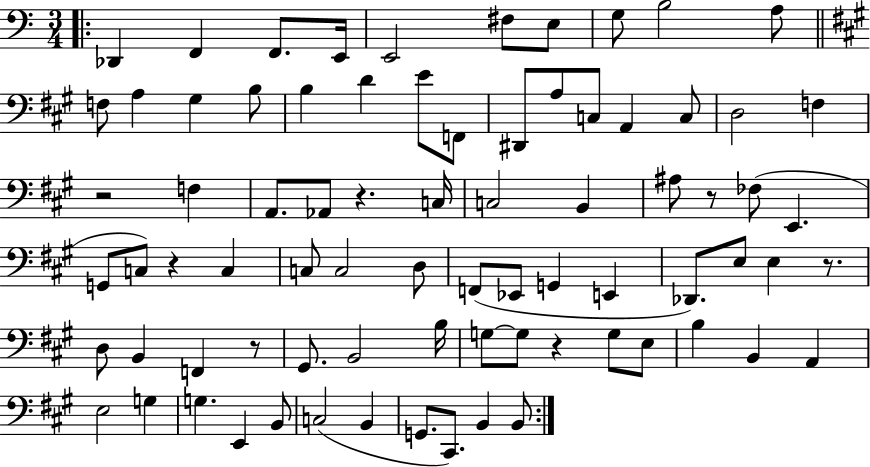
X:1
T:
M:3/4
L:1/8
K:C clef=bass
|: _D,,2 F,,2 F,,3/2 E,,/2 | E,,4 ^F, E, | G, B,4 A, ||
K:A clef=bass
=F, A,2 G,2 B, | B,2 D2 E =F,, | ^D,, A, =C, A,,2 =C, | D,4 =F,2 |
z4 =F,2 | A,,3/2 _A,, z3 =C,/2 | =C,4 B,,2 | ^A, z (_F, E,,3 |
=G,, =C,) z2 =C,2 | =C, =C,4 D, | (=F,, _E,, =G,,2 =E,,2 | _D,,3/2) E, E,2 z3/2 |
D, B,,2 =F,,2 z | G,,3/2 B,,4 B,/2 | =G,- =G, z2 =G, E, | B,2 B,,2 A,,2 |
E,4 =G,2 | =G,3 E,,2 B,, | (=C,4 B,,2 | =G,,3/2 C,,3/2) B,,2 B,, :|